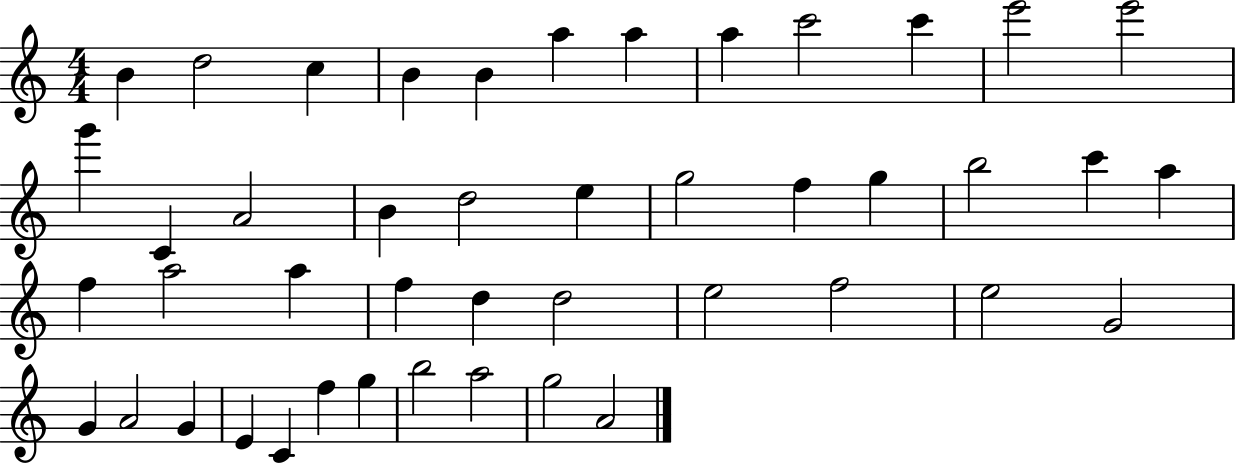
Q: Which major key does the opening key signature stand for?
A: C major